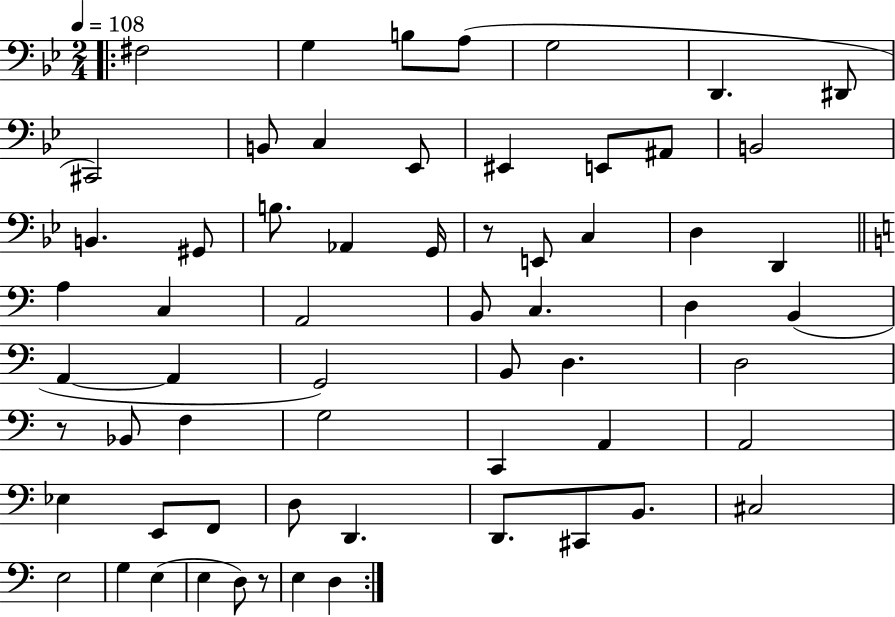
{
  \clef bass
  \numericTimeSignature
  \time 2/4
  \key bes \major
  \tempo 4 = 108
  \repeat volta 2 { \bar ".|:" fis2 | g4 b8 a8( | g2 | d,4. dis,8 | \break cis,2) | b,8 c4 ees,8 | eis,4 e,8 ais,8 | b,2 | \break b,4. gis,8 | b8. aes,4 g,16 | r8 e,8 c4 | d4 d,4 | \break \bar "||" \break \key a \minor a4 c4 | a,2 | b,8 c4. | d4 b,4( | \break a,4~ a,4 | g,2) | b,8 d4. | d2 | \break r8 bes,8 f4 | g2 | c,4 a,4 | a,2 | \break ees4 e,8 f,8 | d8 d,4. | d,8. cis,8 b,8. | cis2 | \break e2 | g4 e4( | e4 d8) r8 | e4 d4 | \break }
}